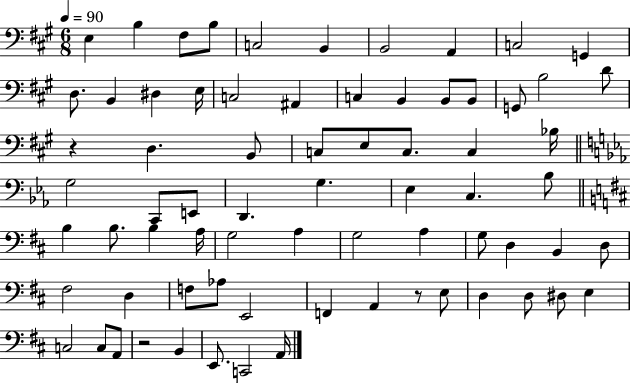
E3/q B3/q F#3/e B3/e C3/h B2/q B2/h A2/q C3/h G2/q D3/e. B2/q D#3/q E3/s C3/h A#2/q C3/q B2/q B2/e B2/e G2/e B3/h D4/e R/q D3/q. B2/e C3/e E3/e C3/e. C3/q Bb3/s G3/h C2/e E2/e D2/q. G3/q. Eb3/q C3/q. Bb3/e B3/q B3/e. B3/q A3/s G3/h A3/q G3/h A3/q G3/e D3/q B2/q D3/e F#3/h D3/q F3/e Ab3/e E2/h F2/q A2/q R/e E3/e D3/q D3/e D#3/e E3/q C3/h C3/e A2/e R/h B2/q E2/e. C2/h A2/s